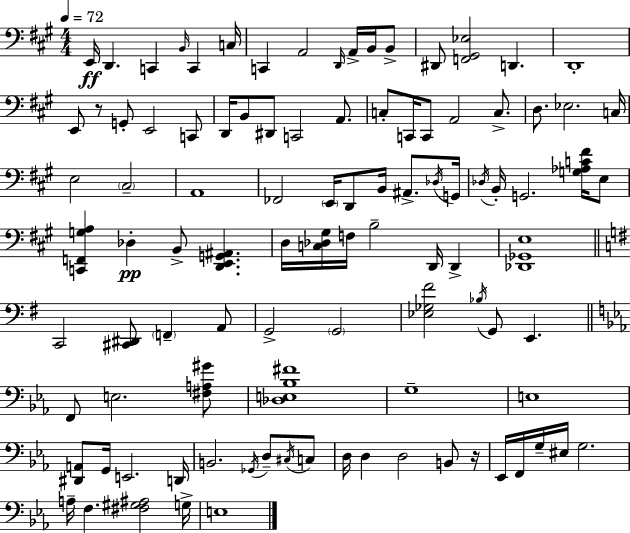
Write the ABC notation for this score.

X:1
T:
M:4/4
L:1/8
Q:1/4=72
K:A clef=bass
!ff!E,,/2 D,,3 =C,,2 {B,,/2} =C,,2 =C,/2 | =C,,2 A,,4 {D,,/2} !accent!A,,/2 B,,/2 !accent!B,, | ^D,, [=F,,G,,_E,]4 =D,,3 | .D,,8 |
E,, z .=G,, E,,4 =C,, | D,,/2 B,, ^D,, =C,,4 A,,3/2 | .=C, =C,,/2 =C,, A,,4 !accent!=C,3/2 | D,3/2 _E,6 =C,/2 |
E,4 !tenuto!C,4 | A,,8 | _F,,4 E,,/2 D,, B,,/2 !accent!^A,,3/2 {/_D,/2} =G,,/2 | {/_D,/2} .B,,/2 =G,,6 [=G,_A,=CF]/2 E, |
[=C,,=F,,=G,A,]2 !pp!._D,2 !accent!B,, [=D,,E,,=G,,^A,,]3 | D,/2 [=C,_D,G,]/2 =F,/2 !tenuto!B,4 =D,,/2 !accent!=D,,2 | [_D,,_G,,E,]8 ||
K:G clef=bass
C,,4 [^C,,^D,,] !tenuto!=F,,2 A,, | !accent!G,,4 G,,4 | [_E,_G,F]4 {/_B,/2} =G,, =E,,3 ||
K:Cm clef=bass
F,, =E,6 [^F,=A,^G] | [_D,=E,B,^F]8 | !tenuto!G,8 | =E,8 |
[^D,,=A,,] G,,/2 =E,,6 =D,,/2 | =B,,6 {/_G,,/2} !tenuto!D, {/^C,/2} =C, | D,/2 D,2 D,4 =B,, z/2 | E,,/2 F,,/2 !tenuto!G,/2 ^E,/2 G,6 |
!tenuto!=A,/2 F,3 [^F,^G,^A,]4 !accent!=G,/2 | =E,8 |]